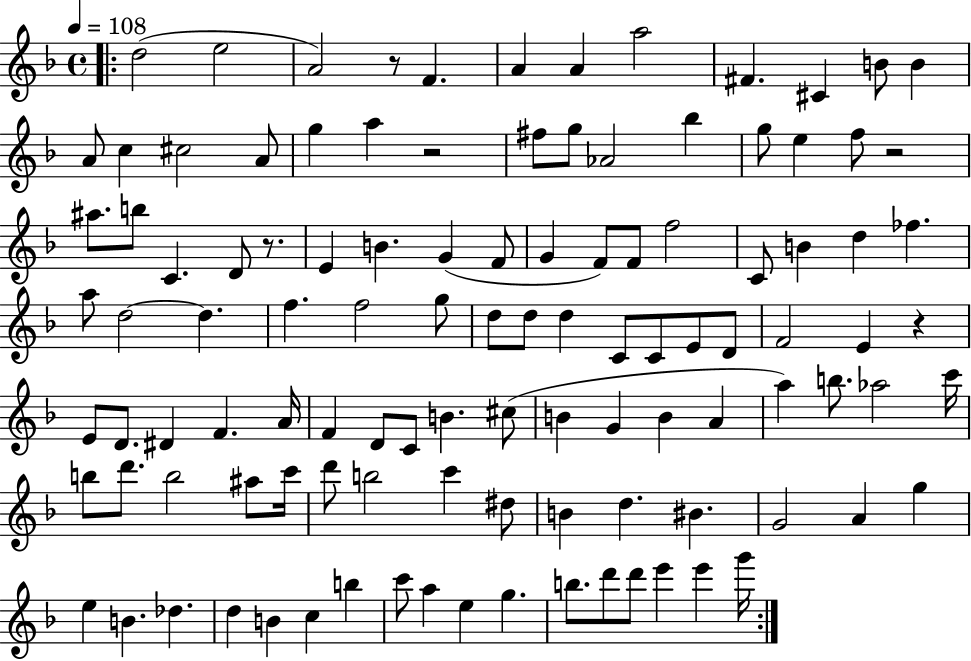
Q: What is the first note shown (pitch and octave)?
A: D5